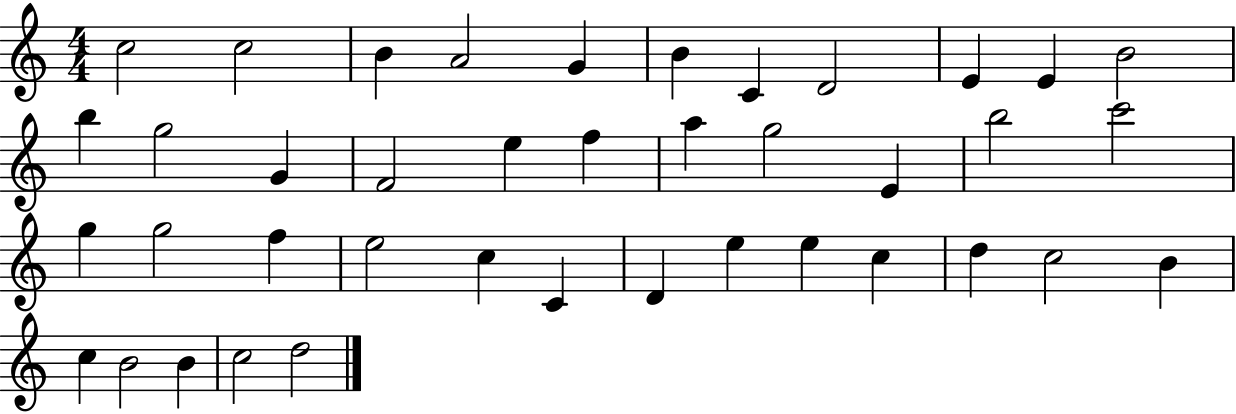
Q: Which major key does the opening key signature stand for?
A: C major